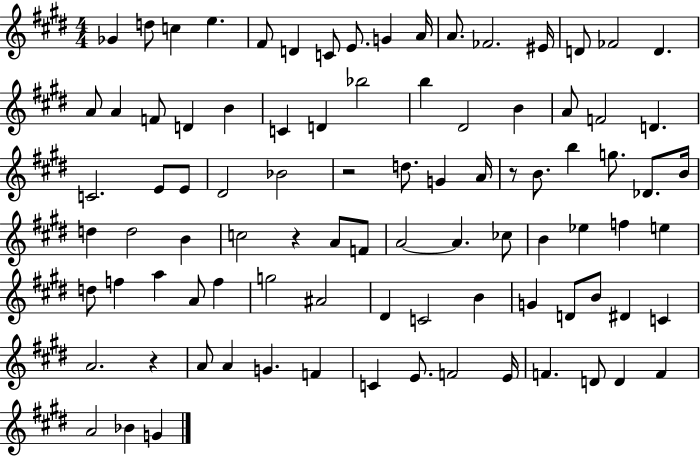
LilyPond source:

{
  \clef treble
  \numericTimeSignature
  \time 4/4
  \key e \major
  ges'4 d''8 c''4 e''4. | fis'8 d'4 c'8 e'8. g'4 a'16 | a'8. fes'2. eis'16 | d'8 fes'2 d'4. | \break a'8 a'4 f'8 d'4 b'4 | c'4 d'4 bes''2 | b''4 dis'2 b'4 | a'8 f'2 d'4. | \break c'2. e'8 e'8 | dis'2 bes'2 | r2 d''8. g'4 a'16 | r8 b'8. b''4 g''8. des'8. b'16 | \break d''4 d''2 b'4 | c''2 r4 a'8 f'8 | a'2~ a'4. ces''8 | b'4 ees''4 f''4 e''4 | \break d''8 f''4 a''4 a'8 f''4 | g''2 ais'2 | dis'4 c'2 b'4 | g'4 d'8 b'8 dis'4 c'4 | \break a'2. r4 | a'8 a'4 g'4. f'4 | c'4 e'8. f'2 e'16 | f'4. d'8 d'4 f'4 | \break a'2 bes'4 g'4 | \bar "|."
}